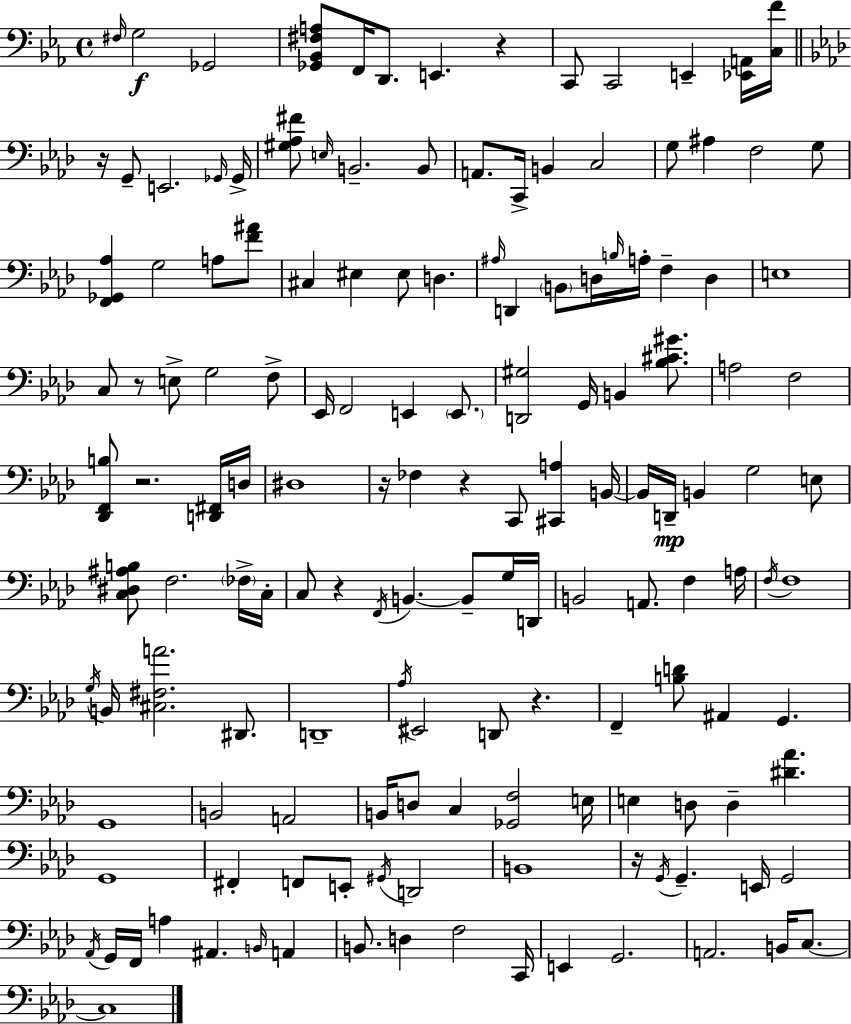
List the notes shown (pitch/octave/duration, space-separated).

{F#3/s} G3/h Gb2/h [Gb2,Bb2,F#3,A3]/e F2/s D2/e. E2/q. R/q C2/e C2/h E2/q [Eb2,A2]/s [C3,F4]/s R/s G2/e E2/h. {Gb2/s} Gb2/s [G#3,Ab3,F#4]/e {E3/s} B2/h. B2/e A2/e. C2/s B2/q C3/h G3/e A#3/q F3/h G3/e [F2,Gb2,Ab3]/q G3/h A3/e [F4,A#4]/e C#3/q E#3/q E#3/e D3/q. {A#3/s} D2/q B2/e D3/s {B3/s} A3/s F3/q D3/q E3/w C3/e R/e E3/e G3/h F3/e Eb2/s F2/h E2/q E2/e. [D2,G#3]/h G2/s B2/q [Bb3,C#4,G#4]/e. A3/h F3/h [Db2,F2,B3]/e R/h. [D2,F#2]/s D3/s D#3/w R/s Fb3/q R/q C2/e [C#2,A3]/q B2/s B2/s D2/s B2/q G3/h E3/e [C3,D#3,A#3,B3]/e F3/h. Fb3/s C3/s C3/e R/q {F2/s} B2/q. B2/e G3/s D2/s B2/h A2/e. F3/q A3/s {F3/s} F3/w {G3/s} B2/s [C#3,F#3,A4]/h. D#2/e. D2/w {Ab3/s} E#2/h D2/e R/q. F2/q [B3,D4]/e A#2/q G2/q. G2/w B2/h A2/h B2/s D3/e C3/q [Gb2,F3]/h E3/s E3/q D3/e D3/q [D#4,Ab4]/q. G2/w F#2/q F2/e E2/e {G#2/s} D2/h B2/w R/s {G2/s} G2/q. E2/s G2/h {Ab2/s} G2/s F2/s A3/q A#2/q. {B2/s} A2/q B2/e. D3/q F3/h C2/s E2/q G2/h. A2/h. B2/s C3/e. C3/w